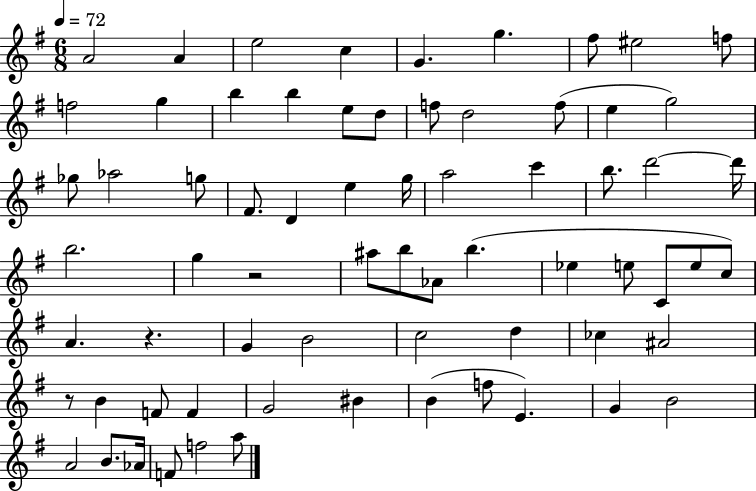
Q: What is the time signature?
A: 6/8